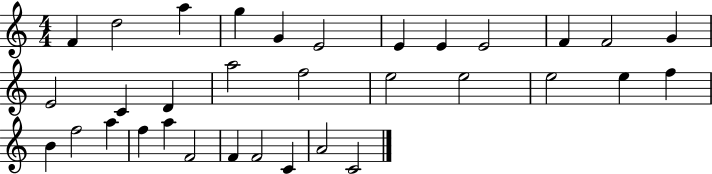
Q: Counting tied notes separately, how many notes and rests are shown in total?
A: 33